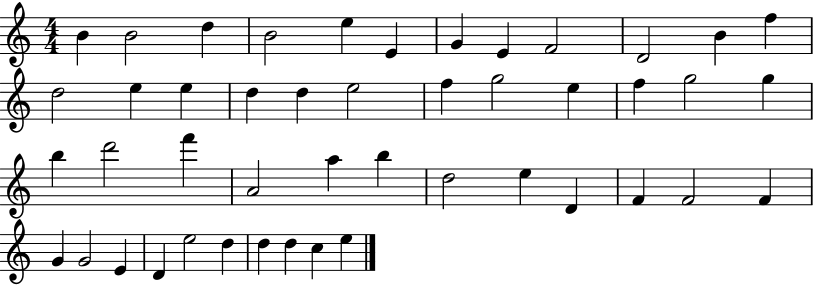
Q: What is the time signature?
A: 4/4